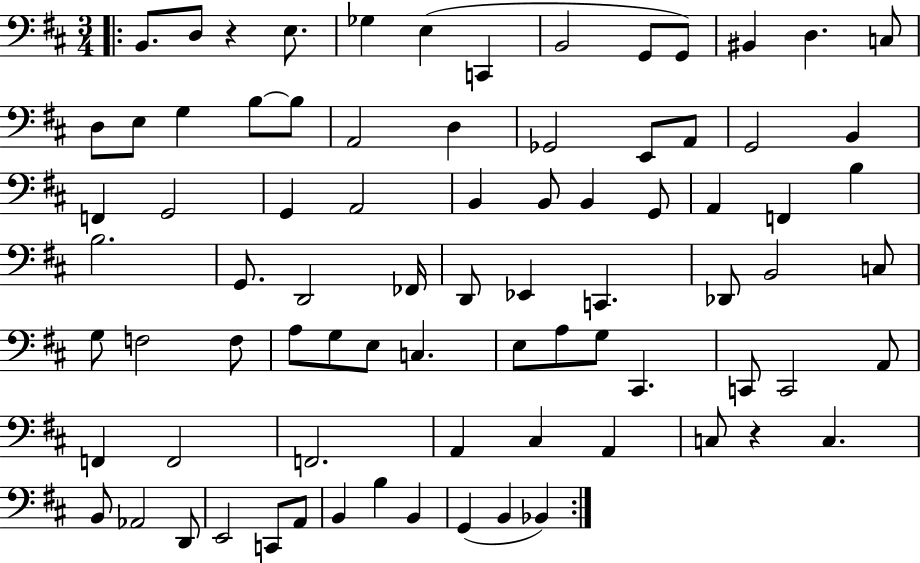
B2/e. D3/e R/q E3/e. Gb3/q E3/q C2/q B2/h G2/e G2/e B#2/q D3/q. C3/e D3/e E3/e G3/q B3/e B3/e A2/h D3/q Gb2/h E2/e A2/e G2/h B2/q F2/q G2/h G2/q A2/h B2/q B2/e B2/q G2/e A2/q F2/q B3/q B3/h. G2/e. D2/h Fb2/s D2/e Eb2/q C2/q. Db2/e B2/h C3/e G3/e F3/h F3/e A3/e G3/e E3/e C3/q. E3/e A3/e G3/e C#2/q. C2/e C2/h A2/e F2/q F2/h F2/h. A2/q C#3/q A2/q C3/e R/q C3/q. B2/e Ab2/h D2/e E2/h C2/e A2/e B2/q B3/q B2/q G2/q B2/q Bb2/q